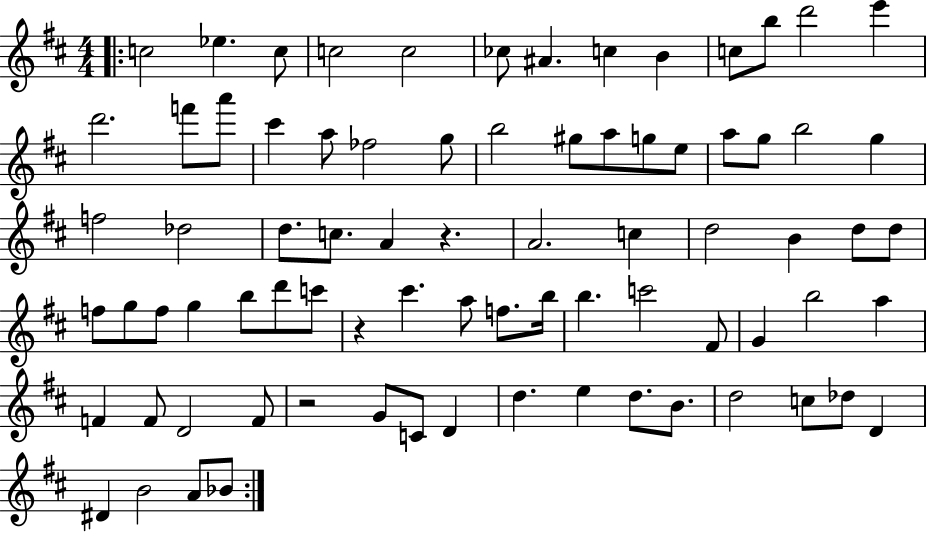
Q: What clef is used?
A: treble